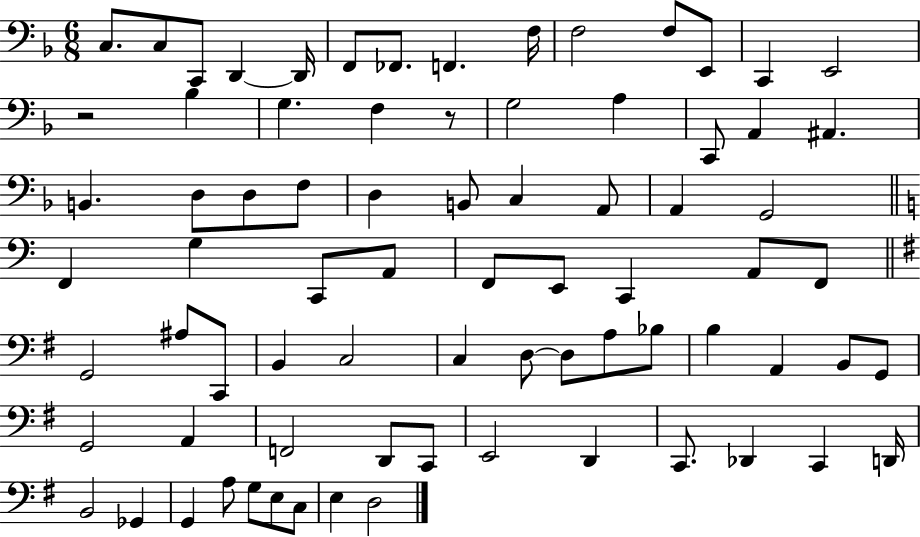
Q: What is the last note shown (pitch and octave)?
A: D3